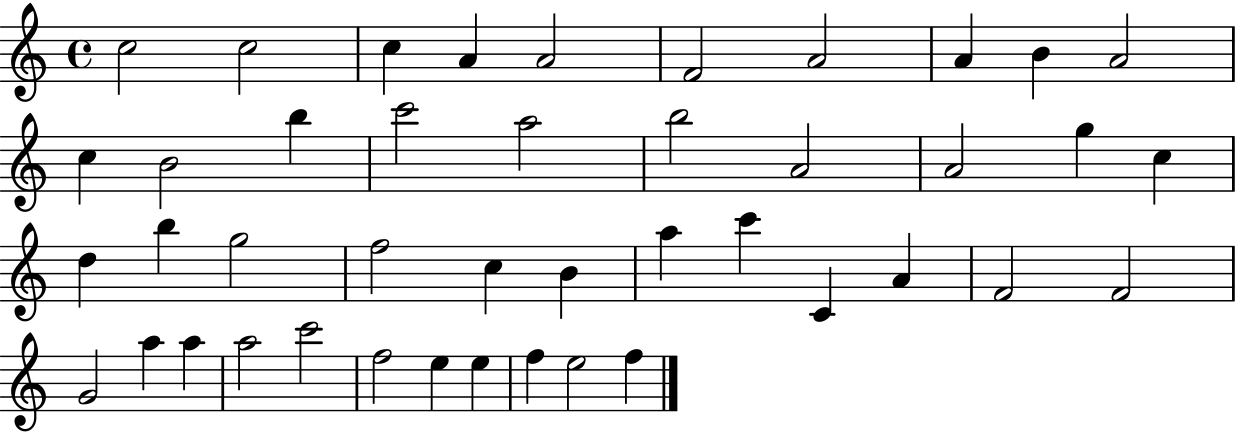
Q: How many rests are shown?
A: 0